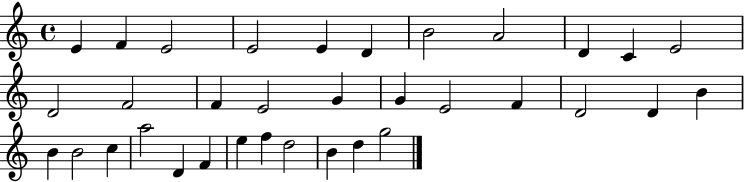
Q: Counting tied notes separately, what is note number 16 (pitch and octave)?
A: G4